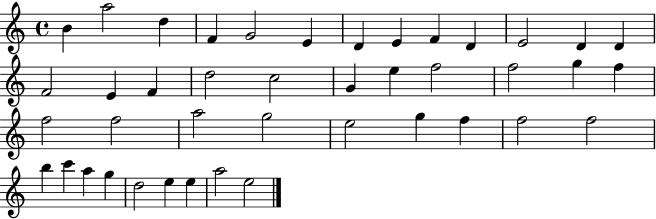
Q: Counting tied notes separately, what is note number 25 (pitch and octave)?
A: F5